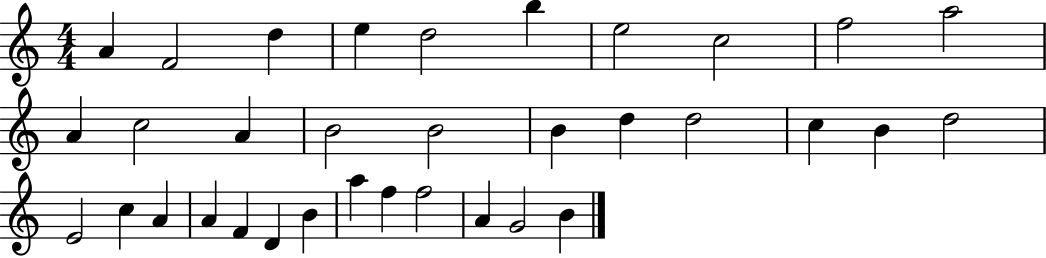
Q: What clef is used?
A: treble